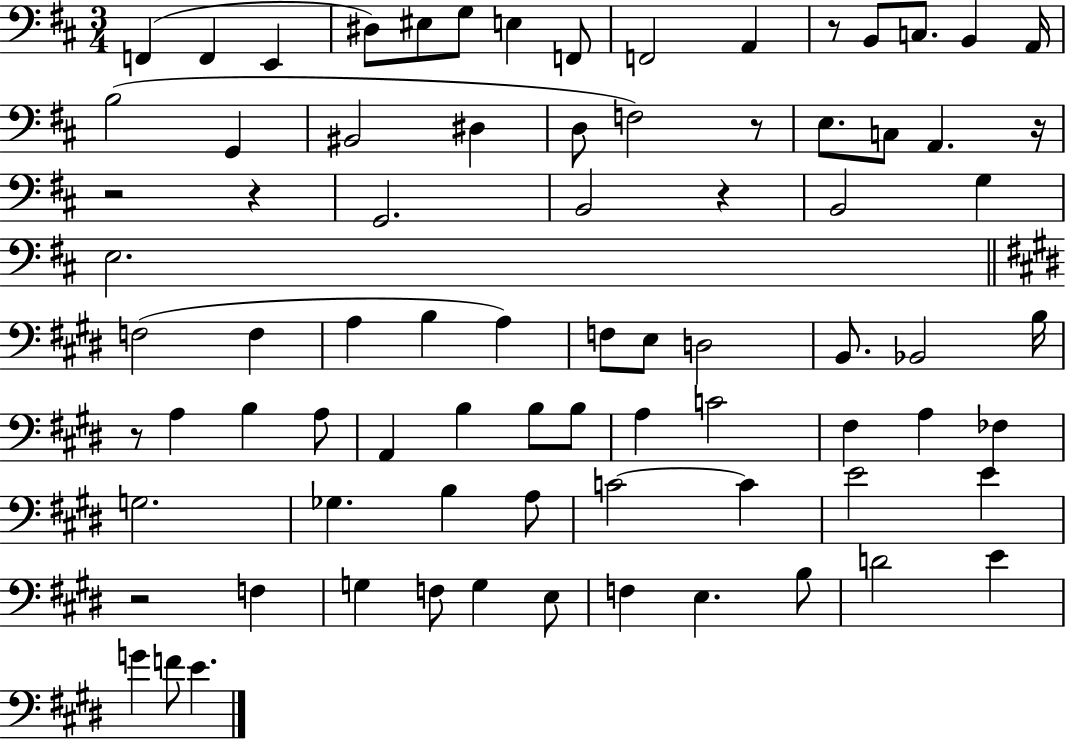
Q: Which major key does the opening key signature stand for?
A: D major